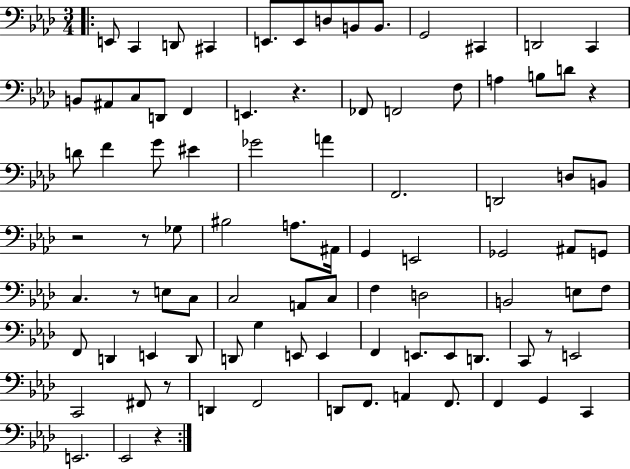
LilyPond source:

{
  \clef bass
  \numericTimeSignature
  \time 3/4
  \key aes \major
  \repeat volta 2 { \bar ".|:" e,8 c,4 d,8 cis,4 | e,8. e,8 d8 b,8 b,8. | g,2 cis,4 | d,2 c,4 | \break b,8 ais,8 c8 d,8 f,4 | e,4. r4. | fes,8 f,2 f8 | a4 b8 d'8 r4 | \break d'8 f'4 g'8 eis'4 | ges'2 a'4 | f,2. | d,2 d8 b,8 | \break r2 r8 ges8 | bis2 a8. ais,16 | g,4 e,2 | ges,2 ais,8 g,8 | \break c4. r8 e8 c8 | c2 a,8 c8 | f4 d2 | b,2 e8 f8 | \break f,8 d,4 e,4 d,8 | d,8 g4 e,8 e,4 | f,4 e,8. e,8 d,8. | c,8 r8 e,2 | \break c,2 fis,8 r8 | d,4 f,2 | d,8 f,8. a,4 f,8. | f,4 g,4 c,4 | \break e,2. | ees,2 r4 | }
}